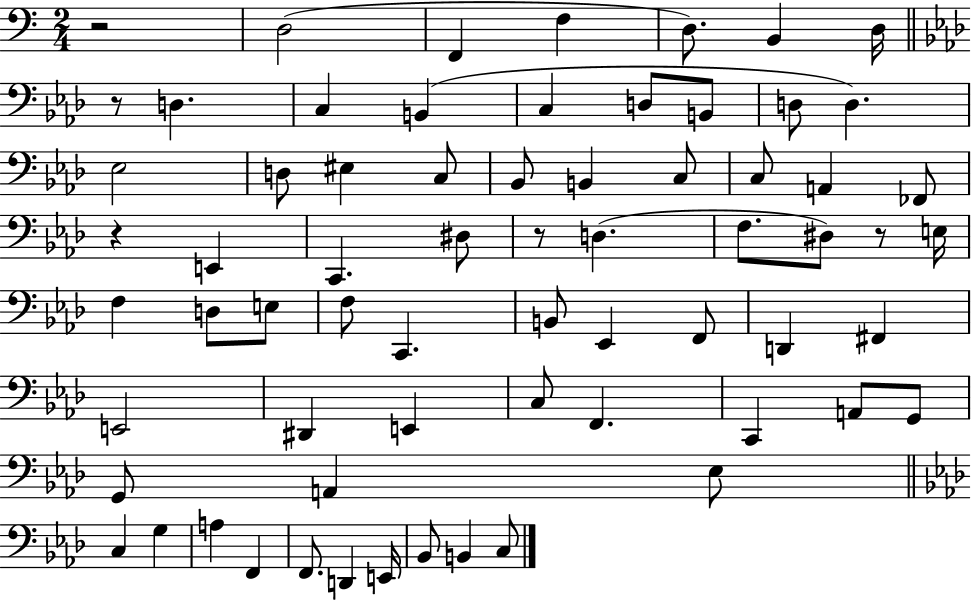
{
  \clef bass
  \numericTimeSignature
  \time 2/4
  \key c \major
  r2 | d2( | f,4 f4 | d8.) b,4 d16 | \break \bar "||" \break \key aes \major r8 d4. | c4 b,4( | c4 d8 b,8 | d8 d4.) | \break ees2 | d8 eis4 c8 | bes,8 b,4 c8 | c8 a,4 fes,8 | \break r4 e,4 | c,4. dis8 | r8 d4.( | f8. dis8) r8 e16 | \break f4 d8 e8 | f8 c,4. | b,8 ees,4 f,8 | d,4 fis,4 | \break e,2 | dis,4 e,4 | c8 f,4. | c,4 a,8 g,8 | \break g,8 a,4 ees8 | \bar "||" \break \key aes \major c4 g4 | a4 f,4 | f,8. d,4 e,16 | bes,8 b,4 c8 | \break \bar "|."
}